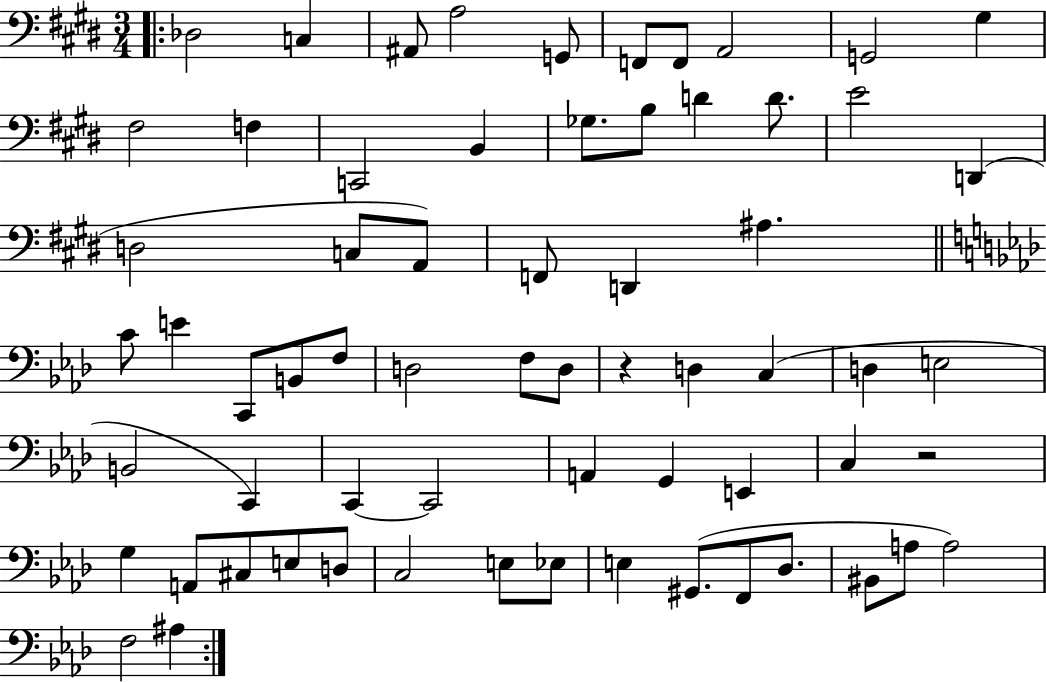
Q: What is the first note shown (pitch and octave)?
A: Db3